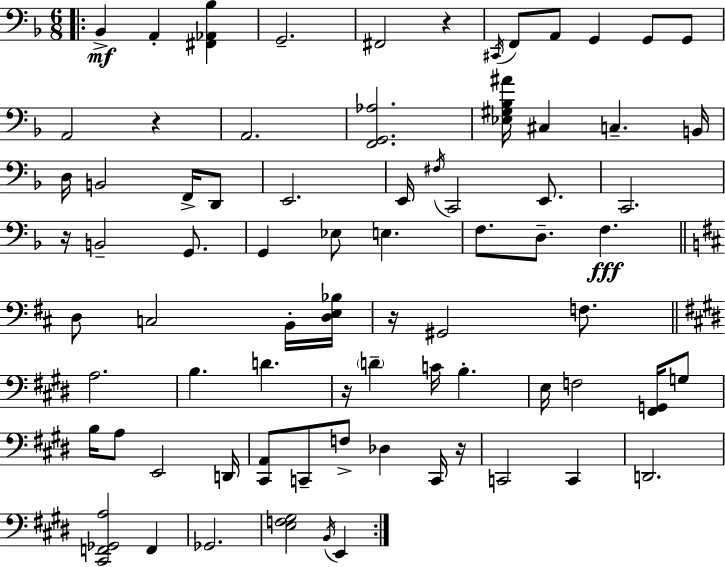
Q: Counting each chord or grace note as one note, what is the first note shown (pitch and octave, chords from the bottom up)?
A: Bb2